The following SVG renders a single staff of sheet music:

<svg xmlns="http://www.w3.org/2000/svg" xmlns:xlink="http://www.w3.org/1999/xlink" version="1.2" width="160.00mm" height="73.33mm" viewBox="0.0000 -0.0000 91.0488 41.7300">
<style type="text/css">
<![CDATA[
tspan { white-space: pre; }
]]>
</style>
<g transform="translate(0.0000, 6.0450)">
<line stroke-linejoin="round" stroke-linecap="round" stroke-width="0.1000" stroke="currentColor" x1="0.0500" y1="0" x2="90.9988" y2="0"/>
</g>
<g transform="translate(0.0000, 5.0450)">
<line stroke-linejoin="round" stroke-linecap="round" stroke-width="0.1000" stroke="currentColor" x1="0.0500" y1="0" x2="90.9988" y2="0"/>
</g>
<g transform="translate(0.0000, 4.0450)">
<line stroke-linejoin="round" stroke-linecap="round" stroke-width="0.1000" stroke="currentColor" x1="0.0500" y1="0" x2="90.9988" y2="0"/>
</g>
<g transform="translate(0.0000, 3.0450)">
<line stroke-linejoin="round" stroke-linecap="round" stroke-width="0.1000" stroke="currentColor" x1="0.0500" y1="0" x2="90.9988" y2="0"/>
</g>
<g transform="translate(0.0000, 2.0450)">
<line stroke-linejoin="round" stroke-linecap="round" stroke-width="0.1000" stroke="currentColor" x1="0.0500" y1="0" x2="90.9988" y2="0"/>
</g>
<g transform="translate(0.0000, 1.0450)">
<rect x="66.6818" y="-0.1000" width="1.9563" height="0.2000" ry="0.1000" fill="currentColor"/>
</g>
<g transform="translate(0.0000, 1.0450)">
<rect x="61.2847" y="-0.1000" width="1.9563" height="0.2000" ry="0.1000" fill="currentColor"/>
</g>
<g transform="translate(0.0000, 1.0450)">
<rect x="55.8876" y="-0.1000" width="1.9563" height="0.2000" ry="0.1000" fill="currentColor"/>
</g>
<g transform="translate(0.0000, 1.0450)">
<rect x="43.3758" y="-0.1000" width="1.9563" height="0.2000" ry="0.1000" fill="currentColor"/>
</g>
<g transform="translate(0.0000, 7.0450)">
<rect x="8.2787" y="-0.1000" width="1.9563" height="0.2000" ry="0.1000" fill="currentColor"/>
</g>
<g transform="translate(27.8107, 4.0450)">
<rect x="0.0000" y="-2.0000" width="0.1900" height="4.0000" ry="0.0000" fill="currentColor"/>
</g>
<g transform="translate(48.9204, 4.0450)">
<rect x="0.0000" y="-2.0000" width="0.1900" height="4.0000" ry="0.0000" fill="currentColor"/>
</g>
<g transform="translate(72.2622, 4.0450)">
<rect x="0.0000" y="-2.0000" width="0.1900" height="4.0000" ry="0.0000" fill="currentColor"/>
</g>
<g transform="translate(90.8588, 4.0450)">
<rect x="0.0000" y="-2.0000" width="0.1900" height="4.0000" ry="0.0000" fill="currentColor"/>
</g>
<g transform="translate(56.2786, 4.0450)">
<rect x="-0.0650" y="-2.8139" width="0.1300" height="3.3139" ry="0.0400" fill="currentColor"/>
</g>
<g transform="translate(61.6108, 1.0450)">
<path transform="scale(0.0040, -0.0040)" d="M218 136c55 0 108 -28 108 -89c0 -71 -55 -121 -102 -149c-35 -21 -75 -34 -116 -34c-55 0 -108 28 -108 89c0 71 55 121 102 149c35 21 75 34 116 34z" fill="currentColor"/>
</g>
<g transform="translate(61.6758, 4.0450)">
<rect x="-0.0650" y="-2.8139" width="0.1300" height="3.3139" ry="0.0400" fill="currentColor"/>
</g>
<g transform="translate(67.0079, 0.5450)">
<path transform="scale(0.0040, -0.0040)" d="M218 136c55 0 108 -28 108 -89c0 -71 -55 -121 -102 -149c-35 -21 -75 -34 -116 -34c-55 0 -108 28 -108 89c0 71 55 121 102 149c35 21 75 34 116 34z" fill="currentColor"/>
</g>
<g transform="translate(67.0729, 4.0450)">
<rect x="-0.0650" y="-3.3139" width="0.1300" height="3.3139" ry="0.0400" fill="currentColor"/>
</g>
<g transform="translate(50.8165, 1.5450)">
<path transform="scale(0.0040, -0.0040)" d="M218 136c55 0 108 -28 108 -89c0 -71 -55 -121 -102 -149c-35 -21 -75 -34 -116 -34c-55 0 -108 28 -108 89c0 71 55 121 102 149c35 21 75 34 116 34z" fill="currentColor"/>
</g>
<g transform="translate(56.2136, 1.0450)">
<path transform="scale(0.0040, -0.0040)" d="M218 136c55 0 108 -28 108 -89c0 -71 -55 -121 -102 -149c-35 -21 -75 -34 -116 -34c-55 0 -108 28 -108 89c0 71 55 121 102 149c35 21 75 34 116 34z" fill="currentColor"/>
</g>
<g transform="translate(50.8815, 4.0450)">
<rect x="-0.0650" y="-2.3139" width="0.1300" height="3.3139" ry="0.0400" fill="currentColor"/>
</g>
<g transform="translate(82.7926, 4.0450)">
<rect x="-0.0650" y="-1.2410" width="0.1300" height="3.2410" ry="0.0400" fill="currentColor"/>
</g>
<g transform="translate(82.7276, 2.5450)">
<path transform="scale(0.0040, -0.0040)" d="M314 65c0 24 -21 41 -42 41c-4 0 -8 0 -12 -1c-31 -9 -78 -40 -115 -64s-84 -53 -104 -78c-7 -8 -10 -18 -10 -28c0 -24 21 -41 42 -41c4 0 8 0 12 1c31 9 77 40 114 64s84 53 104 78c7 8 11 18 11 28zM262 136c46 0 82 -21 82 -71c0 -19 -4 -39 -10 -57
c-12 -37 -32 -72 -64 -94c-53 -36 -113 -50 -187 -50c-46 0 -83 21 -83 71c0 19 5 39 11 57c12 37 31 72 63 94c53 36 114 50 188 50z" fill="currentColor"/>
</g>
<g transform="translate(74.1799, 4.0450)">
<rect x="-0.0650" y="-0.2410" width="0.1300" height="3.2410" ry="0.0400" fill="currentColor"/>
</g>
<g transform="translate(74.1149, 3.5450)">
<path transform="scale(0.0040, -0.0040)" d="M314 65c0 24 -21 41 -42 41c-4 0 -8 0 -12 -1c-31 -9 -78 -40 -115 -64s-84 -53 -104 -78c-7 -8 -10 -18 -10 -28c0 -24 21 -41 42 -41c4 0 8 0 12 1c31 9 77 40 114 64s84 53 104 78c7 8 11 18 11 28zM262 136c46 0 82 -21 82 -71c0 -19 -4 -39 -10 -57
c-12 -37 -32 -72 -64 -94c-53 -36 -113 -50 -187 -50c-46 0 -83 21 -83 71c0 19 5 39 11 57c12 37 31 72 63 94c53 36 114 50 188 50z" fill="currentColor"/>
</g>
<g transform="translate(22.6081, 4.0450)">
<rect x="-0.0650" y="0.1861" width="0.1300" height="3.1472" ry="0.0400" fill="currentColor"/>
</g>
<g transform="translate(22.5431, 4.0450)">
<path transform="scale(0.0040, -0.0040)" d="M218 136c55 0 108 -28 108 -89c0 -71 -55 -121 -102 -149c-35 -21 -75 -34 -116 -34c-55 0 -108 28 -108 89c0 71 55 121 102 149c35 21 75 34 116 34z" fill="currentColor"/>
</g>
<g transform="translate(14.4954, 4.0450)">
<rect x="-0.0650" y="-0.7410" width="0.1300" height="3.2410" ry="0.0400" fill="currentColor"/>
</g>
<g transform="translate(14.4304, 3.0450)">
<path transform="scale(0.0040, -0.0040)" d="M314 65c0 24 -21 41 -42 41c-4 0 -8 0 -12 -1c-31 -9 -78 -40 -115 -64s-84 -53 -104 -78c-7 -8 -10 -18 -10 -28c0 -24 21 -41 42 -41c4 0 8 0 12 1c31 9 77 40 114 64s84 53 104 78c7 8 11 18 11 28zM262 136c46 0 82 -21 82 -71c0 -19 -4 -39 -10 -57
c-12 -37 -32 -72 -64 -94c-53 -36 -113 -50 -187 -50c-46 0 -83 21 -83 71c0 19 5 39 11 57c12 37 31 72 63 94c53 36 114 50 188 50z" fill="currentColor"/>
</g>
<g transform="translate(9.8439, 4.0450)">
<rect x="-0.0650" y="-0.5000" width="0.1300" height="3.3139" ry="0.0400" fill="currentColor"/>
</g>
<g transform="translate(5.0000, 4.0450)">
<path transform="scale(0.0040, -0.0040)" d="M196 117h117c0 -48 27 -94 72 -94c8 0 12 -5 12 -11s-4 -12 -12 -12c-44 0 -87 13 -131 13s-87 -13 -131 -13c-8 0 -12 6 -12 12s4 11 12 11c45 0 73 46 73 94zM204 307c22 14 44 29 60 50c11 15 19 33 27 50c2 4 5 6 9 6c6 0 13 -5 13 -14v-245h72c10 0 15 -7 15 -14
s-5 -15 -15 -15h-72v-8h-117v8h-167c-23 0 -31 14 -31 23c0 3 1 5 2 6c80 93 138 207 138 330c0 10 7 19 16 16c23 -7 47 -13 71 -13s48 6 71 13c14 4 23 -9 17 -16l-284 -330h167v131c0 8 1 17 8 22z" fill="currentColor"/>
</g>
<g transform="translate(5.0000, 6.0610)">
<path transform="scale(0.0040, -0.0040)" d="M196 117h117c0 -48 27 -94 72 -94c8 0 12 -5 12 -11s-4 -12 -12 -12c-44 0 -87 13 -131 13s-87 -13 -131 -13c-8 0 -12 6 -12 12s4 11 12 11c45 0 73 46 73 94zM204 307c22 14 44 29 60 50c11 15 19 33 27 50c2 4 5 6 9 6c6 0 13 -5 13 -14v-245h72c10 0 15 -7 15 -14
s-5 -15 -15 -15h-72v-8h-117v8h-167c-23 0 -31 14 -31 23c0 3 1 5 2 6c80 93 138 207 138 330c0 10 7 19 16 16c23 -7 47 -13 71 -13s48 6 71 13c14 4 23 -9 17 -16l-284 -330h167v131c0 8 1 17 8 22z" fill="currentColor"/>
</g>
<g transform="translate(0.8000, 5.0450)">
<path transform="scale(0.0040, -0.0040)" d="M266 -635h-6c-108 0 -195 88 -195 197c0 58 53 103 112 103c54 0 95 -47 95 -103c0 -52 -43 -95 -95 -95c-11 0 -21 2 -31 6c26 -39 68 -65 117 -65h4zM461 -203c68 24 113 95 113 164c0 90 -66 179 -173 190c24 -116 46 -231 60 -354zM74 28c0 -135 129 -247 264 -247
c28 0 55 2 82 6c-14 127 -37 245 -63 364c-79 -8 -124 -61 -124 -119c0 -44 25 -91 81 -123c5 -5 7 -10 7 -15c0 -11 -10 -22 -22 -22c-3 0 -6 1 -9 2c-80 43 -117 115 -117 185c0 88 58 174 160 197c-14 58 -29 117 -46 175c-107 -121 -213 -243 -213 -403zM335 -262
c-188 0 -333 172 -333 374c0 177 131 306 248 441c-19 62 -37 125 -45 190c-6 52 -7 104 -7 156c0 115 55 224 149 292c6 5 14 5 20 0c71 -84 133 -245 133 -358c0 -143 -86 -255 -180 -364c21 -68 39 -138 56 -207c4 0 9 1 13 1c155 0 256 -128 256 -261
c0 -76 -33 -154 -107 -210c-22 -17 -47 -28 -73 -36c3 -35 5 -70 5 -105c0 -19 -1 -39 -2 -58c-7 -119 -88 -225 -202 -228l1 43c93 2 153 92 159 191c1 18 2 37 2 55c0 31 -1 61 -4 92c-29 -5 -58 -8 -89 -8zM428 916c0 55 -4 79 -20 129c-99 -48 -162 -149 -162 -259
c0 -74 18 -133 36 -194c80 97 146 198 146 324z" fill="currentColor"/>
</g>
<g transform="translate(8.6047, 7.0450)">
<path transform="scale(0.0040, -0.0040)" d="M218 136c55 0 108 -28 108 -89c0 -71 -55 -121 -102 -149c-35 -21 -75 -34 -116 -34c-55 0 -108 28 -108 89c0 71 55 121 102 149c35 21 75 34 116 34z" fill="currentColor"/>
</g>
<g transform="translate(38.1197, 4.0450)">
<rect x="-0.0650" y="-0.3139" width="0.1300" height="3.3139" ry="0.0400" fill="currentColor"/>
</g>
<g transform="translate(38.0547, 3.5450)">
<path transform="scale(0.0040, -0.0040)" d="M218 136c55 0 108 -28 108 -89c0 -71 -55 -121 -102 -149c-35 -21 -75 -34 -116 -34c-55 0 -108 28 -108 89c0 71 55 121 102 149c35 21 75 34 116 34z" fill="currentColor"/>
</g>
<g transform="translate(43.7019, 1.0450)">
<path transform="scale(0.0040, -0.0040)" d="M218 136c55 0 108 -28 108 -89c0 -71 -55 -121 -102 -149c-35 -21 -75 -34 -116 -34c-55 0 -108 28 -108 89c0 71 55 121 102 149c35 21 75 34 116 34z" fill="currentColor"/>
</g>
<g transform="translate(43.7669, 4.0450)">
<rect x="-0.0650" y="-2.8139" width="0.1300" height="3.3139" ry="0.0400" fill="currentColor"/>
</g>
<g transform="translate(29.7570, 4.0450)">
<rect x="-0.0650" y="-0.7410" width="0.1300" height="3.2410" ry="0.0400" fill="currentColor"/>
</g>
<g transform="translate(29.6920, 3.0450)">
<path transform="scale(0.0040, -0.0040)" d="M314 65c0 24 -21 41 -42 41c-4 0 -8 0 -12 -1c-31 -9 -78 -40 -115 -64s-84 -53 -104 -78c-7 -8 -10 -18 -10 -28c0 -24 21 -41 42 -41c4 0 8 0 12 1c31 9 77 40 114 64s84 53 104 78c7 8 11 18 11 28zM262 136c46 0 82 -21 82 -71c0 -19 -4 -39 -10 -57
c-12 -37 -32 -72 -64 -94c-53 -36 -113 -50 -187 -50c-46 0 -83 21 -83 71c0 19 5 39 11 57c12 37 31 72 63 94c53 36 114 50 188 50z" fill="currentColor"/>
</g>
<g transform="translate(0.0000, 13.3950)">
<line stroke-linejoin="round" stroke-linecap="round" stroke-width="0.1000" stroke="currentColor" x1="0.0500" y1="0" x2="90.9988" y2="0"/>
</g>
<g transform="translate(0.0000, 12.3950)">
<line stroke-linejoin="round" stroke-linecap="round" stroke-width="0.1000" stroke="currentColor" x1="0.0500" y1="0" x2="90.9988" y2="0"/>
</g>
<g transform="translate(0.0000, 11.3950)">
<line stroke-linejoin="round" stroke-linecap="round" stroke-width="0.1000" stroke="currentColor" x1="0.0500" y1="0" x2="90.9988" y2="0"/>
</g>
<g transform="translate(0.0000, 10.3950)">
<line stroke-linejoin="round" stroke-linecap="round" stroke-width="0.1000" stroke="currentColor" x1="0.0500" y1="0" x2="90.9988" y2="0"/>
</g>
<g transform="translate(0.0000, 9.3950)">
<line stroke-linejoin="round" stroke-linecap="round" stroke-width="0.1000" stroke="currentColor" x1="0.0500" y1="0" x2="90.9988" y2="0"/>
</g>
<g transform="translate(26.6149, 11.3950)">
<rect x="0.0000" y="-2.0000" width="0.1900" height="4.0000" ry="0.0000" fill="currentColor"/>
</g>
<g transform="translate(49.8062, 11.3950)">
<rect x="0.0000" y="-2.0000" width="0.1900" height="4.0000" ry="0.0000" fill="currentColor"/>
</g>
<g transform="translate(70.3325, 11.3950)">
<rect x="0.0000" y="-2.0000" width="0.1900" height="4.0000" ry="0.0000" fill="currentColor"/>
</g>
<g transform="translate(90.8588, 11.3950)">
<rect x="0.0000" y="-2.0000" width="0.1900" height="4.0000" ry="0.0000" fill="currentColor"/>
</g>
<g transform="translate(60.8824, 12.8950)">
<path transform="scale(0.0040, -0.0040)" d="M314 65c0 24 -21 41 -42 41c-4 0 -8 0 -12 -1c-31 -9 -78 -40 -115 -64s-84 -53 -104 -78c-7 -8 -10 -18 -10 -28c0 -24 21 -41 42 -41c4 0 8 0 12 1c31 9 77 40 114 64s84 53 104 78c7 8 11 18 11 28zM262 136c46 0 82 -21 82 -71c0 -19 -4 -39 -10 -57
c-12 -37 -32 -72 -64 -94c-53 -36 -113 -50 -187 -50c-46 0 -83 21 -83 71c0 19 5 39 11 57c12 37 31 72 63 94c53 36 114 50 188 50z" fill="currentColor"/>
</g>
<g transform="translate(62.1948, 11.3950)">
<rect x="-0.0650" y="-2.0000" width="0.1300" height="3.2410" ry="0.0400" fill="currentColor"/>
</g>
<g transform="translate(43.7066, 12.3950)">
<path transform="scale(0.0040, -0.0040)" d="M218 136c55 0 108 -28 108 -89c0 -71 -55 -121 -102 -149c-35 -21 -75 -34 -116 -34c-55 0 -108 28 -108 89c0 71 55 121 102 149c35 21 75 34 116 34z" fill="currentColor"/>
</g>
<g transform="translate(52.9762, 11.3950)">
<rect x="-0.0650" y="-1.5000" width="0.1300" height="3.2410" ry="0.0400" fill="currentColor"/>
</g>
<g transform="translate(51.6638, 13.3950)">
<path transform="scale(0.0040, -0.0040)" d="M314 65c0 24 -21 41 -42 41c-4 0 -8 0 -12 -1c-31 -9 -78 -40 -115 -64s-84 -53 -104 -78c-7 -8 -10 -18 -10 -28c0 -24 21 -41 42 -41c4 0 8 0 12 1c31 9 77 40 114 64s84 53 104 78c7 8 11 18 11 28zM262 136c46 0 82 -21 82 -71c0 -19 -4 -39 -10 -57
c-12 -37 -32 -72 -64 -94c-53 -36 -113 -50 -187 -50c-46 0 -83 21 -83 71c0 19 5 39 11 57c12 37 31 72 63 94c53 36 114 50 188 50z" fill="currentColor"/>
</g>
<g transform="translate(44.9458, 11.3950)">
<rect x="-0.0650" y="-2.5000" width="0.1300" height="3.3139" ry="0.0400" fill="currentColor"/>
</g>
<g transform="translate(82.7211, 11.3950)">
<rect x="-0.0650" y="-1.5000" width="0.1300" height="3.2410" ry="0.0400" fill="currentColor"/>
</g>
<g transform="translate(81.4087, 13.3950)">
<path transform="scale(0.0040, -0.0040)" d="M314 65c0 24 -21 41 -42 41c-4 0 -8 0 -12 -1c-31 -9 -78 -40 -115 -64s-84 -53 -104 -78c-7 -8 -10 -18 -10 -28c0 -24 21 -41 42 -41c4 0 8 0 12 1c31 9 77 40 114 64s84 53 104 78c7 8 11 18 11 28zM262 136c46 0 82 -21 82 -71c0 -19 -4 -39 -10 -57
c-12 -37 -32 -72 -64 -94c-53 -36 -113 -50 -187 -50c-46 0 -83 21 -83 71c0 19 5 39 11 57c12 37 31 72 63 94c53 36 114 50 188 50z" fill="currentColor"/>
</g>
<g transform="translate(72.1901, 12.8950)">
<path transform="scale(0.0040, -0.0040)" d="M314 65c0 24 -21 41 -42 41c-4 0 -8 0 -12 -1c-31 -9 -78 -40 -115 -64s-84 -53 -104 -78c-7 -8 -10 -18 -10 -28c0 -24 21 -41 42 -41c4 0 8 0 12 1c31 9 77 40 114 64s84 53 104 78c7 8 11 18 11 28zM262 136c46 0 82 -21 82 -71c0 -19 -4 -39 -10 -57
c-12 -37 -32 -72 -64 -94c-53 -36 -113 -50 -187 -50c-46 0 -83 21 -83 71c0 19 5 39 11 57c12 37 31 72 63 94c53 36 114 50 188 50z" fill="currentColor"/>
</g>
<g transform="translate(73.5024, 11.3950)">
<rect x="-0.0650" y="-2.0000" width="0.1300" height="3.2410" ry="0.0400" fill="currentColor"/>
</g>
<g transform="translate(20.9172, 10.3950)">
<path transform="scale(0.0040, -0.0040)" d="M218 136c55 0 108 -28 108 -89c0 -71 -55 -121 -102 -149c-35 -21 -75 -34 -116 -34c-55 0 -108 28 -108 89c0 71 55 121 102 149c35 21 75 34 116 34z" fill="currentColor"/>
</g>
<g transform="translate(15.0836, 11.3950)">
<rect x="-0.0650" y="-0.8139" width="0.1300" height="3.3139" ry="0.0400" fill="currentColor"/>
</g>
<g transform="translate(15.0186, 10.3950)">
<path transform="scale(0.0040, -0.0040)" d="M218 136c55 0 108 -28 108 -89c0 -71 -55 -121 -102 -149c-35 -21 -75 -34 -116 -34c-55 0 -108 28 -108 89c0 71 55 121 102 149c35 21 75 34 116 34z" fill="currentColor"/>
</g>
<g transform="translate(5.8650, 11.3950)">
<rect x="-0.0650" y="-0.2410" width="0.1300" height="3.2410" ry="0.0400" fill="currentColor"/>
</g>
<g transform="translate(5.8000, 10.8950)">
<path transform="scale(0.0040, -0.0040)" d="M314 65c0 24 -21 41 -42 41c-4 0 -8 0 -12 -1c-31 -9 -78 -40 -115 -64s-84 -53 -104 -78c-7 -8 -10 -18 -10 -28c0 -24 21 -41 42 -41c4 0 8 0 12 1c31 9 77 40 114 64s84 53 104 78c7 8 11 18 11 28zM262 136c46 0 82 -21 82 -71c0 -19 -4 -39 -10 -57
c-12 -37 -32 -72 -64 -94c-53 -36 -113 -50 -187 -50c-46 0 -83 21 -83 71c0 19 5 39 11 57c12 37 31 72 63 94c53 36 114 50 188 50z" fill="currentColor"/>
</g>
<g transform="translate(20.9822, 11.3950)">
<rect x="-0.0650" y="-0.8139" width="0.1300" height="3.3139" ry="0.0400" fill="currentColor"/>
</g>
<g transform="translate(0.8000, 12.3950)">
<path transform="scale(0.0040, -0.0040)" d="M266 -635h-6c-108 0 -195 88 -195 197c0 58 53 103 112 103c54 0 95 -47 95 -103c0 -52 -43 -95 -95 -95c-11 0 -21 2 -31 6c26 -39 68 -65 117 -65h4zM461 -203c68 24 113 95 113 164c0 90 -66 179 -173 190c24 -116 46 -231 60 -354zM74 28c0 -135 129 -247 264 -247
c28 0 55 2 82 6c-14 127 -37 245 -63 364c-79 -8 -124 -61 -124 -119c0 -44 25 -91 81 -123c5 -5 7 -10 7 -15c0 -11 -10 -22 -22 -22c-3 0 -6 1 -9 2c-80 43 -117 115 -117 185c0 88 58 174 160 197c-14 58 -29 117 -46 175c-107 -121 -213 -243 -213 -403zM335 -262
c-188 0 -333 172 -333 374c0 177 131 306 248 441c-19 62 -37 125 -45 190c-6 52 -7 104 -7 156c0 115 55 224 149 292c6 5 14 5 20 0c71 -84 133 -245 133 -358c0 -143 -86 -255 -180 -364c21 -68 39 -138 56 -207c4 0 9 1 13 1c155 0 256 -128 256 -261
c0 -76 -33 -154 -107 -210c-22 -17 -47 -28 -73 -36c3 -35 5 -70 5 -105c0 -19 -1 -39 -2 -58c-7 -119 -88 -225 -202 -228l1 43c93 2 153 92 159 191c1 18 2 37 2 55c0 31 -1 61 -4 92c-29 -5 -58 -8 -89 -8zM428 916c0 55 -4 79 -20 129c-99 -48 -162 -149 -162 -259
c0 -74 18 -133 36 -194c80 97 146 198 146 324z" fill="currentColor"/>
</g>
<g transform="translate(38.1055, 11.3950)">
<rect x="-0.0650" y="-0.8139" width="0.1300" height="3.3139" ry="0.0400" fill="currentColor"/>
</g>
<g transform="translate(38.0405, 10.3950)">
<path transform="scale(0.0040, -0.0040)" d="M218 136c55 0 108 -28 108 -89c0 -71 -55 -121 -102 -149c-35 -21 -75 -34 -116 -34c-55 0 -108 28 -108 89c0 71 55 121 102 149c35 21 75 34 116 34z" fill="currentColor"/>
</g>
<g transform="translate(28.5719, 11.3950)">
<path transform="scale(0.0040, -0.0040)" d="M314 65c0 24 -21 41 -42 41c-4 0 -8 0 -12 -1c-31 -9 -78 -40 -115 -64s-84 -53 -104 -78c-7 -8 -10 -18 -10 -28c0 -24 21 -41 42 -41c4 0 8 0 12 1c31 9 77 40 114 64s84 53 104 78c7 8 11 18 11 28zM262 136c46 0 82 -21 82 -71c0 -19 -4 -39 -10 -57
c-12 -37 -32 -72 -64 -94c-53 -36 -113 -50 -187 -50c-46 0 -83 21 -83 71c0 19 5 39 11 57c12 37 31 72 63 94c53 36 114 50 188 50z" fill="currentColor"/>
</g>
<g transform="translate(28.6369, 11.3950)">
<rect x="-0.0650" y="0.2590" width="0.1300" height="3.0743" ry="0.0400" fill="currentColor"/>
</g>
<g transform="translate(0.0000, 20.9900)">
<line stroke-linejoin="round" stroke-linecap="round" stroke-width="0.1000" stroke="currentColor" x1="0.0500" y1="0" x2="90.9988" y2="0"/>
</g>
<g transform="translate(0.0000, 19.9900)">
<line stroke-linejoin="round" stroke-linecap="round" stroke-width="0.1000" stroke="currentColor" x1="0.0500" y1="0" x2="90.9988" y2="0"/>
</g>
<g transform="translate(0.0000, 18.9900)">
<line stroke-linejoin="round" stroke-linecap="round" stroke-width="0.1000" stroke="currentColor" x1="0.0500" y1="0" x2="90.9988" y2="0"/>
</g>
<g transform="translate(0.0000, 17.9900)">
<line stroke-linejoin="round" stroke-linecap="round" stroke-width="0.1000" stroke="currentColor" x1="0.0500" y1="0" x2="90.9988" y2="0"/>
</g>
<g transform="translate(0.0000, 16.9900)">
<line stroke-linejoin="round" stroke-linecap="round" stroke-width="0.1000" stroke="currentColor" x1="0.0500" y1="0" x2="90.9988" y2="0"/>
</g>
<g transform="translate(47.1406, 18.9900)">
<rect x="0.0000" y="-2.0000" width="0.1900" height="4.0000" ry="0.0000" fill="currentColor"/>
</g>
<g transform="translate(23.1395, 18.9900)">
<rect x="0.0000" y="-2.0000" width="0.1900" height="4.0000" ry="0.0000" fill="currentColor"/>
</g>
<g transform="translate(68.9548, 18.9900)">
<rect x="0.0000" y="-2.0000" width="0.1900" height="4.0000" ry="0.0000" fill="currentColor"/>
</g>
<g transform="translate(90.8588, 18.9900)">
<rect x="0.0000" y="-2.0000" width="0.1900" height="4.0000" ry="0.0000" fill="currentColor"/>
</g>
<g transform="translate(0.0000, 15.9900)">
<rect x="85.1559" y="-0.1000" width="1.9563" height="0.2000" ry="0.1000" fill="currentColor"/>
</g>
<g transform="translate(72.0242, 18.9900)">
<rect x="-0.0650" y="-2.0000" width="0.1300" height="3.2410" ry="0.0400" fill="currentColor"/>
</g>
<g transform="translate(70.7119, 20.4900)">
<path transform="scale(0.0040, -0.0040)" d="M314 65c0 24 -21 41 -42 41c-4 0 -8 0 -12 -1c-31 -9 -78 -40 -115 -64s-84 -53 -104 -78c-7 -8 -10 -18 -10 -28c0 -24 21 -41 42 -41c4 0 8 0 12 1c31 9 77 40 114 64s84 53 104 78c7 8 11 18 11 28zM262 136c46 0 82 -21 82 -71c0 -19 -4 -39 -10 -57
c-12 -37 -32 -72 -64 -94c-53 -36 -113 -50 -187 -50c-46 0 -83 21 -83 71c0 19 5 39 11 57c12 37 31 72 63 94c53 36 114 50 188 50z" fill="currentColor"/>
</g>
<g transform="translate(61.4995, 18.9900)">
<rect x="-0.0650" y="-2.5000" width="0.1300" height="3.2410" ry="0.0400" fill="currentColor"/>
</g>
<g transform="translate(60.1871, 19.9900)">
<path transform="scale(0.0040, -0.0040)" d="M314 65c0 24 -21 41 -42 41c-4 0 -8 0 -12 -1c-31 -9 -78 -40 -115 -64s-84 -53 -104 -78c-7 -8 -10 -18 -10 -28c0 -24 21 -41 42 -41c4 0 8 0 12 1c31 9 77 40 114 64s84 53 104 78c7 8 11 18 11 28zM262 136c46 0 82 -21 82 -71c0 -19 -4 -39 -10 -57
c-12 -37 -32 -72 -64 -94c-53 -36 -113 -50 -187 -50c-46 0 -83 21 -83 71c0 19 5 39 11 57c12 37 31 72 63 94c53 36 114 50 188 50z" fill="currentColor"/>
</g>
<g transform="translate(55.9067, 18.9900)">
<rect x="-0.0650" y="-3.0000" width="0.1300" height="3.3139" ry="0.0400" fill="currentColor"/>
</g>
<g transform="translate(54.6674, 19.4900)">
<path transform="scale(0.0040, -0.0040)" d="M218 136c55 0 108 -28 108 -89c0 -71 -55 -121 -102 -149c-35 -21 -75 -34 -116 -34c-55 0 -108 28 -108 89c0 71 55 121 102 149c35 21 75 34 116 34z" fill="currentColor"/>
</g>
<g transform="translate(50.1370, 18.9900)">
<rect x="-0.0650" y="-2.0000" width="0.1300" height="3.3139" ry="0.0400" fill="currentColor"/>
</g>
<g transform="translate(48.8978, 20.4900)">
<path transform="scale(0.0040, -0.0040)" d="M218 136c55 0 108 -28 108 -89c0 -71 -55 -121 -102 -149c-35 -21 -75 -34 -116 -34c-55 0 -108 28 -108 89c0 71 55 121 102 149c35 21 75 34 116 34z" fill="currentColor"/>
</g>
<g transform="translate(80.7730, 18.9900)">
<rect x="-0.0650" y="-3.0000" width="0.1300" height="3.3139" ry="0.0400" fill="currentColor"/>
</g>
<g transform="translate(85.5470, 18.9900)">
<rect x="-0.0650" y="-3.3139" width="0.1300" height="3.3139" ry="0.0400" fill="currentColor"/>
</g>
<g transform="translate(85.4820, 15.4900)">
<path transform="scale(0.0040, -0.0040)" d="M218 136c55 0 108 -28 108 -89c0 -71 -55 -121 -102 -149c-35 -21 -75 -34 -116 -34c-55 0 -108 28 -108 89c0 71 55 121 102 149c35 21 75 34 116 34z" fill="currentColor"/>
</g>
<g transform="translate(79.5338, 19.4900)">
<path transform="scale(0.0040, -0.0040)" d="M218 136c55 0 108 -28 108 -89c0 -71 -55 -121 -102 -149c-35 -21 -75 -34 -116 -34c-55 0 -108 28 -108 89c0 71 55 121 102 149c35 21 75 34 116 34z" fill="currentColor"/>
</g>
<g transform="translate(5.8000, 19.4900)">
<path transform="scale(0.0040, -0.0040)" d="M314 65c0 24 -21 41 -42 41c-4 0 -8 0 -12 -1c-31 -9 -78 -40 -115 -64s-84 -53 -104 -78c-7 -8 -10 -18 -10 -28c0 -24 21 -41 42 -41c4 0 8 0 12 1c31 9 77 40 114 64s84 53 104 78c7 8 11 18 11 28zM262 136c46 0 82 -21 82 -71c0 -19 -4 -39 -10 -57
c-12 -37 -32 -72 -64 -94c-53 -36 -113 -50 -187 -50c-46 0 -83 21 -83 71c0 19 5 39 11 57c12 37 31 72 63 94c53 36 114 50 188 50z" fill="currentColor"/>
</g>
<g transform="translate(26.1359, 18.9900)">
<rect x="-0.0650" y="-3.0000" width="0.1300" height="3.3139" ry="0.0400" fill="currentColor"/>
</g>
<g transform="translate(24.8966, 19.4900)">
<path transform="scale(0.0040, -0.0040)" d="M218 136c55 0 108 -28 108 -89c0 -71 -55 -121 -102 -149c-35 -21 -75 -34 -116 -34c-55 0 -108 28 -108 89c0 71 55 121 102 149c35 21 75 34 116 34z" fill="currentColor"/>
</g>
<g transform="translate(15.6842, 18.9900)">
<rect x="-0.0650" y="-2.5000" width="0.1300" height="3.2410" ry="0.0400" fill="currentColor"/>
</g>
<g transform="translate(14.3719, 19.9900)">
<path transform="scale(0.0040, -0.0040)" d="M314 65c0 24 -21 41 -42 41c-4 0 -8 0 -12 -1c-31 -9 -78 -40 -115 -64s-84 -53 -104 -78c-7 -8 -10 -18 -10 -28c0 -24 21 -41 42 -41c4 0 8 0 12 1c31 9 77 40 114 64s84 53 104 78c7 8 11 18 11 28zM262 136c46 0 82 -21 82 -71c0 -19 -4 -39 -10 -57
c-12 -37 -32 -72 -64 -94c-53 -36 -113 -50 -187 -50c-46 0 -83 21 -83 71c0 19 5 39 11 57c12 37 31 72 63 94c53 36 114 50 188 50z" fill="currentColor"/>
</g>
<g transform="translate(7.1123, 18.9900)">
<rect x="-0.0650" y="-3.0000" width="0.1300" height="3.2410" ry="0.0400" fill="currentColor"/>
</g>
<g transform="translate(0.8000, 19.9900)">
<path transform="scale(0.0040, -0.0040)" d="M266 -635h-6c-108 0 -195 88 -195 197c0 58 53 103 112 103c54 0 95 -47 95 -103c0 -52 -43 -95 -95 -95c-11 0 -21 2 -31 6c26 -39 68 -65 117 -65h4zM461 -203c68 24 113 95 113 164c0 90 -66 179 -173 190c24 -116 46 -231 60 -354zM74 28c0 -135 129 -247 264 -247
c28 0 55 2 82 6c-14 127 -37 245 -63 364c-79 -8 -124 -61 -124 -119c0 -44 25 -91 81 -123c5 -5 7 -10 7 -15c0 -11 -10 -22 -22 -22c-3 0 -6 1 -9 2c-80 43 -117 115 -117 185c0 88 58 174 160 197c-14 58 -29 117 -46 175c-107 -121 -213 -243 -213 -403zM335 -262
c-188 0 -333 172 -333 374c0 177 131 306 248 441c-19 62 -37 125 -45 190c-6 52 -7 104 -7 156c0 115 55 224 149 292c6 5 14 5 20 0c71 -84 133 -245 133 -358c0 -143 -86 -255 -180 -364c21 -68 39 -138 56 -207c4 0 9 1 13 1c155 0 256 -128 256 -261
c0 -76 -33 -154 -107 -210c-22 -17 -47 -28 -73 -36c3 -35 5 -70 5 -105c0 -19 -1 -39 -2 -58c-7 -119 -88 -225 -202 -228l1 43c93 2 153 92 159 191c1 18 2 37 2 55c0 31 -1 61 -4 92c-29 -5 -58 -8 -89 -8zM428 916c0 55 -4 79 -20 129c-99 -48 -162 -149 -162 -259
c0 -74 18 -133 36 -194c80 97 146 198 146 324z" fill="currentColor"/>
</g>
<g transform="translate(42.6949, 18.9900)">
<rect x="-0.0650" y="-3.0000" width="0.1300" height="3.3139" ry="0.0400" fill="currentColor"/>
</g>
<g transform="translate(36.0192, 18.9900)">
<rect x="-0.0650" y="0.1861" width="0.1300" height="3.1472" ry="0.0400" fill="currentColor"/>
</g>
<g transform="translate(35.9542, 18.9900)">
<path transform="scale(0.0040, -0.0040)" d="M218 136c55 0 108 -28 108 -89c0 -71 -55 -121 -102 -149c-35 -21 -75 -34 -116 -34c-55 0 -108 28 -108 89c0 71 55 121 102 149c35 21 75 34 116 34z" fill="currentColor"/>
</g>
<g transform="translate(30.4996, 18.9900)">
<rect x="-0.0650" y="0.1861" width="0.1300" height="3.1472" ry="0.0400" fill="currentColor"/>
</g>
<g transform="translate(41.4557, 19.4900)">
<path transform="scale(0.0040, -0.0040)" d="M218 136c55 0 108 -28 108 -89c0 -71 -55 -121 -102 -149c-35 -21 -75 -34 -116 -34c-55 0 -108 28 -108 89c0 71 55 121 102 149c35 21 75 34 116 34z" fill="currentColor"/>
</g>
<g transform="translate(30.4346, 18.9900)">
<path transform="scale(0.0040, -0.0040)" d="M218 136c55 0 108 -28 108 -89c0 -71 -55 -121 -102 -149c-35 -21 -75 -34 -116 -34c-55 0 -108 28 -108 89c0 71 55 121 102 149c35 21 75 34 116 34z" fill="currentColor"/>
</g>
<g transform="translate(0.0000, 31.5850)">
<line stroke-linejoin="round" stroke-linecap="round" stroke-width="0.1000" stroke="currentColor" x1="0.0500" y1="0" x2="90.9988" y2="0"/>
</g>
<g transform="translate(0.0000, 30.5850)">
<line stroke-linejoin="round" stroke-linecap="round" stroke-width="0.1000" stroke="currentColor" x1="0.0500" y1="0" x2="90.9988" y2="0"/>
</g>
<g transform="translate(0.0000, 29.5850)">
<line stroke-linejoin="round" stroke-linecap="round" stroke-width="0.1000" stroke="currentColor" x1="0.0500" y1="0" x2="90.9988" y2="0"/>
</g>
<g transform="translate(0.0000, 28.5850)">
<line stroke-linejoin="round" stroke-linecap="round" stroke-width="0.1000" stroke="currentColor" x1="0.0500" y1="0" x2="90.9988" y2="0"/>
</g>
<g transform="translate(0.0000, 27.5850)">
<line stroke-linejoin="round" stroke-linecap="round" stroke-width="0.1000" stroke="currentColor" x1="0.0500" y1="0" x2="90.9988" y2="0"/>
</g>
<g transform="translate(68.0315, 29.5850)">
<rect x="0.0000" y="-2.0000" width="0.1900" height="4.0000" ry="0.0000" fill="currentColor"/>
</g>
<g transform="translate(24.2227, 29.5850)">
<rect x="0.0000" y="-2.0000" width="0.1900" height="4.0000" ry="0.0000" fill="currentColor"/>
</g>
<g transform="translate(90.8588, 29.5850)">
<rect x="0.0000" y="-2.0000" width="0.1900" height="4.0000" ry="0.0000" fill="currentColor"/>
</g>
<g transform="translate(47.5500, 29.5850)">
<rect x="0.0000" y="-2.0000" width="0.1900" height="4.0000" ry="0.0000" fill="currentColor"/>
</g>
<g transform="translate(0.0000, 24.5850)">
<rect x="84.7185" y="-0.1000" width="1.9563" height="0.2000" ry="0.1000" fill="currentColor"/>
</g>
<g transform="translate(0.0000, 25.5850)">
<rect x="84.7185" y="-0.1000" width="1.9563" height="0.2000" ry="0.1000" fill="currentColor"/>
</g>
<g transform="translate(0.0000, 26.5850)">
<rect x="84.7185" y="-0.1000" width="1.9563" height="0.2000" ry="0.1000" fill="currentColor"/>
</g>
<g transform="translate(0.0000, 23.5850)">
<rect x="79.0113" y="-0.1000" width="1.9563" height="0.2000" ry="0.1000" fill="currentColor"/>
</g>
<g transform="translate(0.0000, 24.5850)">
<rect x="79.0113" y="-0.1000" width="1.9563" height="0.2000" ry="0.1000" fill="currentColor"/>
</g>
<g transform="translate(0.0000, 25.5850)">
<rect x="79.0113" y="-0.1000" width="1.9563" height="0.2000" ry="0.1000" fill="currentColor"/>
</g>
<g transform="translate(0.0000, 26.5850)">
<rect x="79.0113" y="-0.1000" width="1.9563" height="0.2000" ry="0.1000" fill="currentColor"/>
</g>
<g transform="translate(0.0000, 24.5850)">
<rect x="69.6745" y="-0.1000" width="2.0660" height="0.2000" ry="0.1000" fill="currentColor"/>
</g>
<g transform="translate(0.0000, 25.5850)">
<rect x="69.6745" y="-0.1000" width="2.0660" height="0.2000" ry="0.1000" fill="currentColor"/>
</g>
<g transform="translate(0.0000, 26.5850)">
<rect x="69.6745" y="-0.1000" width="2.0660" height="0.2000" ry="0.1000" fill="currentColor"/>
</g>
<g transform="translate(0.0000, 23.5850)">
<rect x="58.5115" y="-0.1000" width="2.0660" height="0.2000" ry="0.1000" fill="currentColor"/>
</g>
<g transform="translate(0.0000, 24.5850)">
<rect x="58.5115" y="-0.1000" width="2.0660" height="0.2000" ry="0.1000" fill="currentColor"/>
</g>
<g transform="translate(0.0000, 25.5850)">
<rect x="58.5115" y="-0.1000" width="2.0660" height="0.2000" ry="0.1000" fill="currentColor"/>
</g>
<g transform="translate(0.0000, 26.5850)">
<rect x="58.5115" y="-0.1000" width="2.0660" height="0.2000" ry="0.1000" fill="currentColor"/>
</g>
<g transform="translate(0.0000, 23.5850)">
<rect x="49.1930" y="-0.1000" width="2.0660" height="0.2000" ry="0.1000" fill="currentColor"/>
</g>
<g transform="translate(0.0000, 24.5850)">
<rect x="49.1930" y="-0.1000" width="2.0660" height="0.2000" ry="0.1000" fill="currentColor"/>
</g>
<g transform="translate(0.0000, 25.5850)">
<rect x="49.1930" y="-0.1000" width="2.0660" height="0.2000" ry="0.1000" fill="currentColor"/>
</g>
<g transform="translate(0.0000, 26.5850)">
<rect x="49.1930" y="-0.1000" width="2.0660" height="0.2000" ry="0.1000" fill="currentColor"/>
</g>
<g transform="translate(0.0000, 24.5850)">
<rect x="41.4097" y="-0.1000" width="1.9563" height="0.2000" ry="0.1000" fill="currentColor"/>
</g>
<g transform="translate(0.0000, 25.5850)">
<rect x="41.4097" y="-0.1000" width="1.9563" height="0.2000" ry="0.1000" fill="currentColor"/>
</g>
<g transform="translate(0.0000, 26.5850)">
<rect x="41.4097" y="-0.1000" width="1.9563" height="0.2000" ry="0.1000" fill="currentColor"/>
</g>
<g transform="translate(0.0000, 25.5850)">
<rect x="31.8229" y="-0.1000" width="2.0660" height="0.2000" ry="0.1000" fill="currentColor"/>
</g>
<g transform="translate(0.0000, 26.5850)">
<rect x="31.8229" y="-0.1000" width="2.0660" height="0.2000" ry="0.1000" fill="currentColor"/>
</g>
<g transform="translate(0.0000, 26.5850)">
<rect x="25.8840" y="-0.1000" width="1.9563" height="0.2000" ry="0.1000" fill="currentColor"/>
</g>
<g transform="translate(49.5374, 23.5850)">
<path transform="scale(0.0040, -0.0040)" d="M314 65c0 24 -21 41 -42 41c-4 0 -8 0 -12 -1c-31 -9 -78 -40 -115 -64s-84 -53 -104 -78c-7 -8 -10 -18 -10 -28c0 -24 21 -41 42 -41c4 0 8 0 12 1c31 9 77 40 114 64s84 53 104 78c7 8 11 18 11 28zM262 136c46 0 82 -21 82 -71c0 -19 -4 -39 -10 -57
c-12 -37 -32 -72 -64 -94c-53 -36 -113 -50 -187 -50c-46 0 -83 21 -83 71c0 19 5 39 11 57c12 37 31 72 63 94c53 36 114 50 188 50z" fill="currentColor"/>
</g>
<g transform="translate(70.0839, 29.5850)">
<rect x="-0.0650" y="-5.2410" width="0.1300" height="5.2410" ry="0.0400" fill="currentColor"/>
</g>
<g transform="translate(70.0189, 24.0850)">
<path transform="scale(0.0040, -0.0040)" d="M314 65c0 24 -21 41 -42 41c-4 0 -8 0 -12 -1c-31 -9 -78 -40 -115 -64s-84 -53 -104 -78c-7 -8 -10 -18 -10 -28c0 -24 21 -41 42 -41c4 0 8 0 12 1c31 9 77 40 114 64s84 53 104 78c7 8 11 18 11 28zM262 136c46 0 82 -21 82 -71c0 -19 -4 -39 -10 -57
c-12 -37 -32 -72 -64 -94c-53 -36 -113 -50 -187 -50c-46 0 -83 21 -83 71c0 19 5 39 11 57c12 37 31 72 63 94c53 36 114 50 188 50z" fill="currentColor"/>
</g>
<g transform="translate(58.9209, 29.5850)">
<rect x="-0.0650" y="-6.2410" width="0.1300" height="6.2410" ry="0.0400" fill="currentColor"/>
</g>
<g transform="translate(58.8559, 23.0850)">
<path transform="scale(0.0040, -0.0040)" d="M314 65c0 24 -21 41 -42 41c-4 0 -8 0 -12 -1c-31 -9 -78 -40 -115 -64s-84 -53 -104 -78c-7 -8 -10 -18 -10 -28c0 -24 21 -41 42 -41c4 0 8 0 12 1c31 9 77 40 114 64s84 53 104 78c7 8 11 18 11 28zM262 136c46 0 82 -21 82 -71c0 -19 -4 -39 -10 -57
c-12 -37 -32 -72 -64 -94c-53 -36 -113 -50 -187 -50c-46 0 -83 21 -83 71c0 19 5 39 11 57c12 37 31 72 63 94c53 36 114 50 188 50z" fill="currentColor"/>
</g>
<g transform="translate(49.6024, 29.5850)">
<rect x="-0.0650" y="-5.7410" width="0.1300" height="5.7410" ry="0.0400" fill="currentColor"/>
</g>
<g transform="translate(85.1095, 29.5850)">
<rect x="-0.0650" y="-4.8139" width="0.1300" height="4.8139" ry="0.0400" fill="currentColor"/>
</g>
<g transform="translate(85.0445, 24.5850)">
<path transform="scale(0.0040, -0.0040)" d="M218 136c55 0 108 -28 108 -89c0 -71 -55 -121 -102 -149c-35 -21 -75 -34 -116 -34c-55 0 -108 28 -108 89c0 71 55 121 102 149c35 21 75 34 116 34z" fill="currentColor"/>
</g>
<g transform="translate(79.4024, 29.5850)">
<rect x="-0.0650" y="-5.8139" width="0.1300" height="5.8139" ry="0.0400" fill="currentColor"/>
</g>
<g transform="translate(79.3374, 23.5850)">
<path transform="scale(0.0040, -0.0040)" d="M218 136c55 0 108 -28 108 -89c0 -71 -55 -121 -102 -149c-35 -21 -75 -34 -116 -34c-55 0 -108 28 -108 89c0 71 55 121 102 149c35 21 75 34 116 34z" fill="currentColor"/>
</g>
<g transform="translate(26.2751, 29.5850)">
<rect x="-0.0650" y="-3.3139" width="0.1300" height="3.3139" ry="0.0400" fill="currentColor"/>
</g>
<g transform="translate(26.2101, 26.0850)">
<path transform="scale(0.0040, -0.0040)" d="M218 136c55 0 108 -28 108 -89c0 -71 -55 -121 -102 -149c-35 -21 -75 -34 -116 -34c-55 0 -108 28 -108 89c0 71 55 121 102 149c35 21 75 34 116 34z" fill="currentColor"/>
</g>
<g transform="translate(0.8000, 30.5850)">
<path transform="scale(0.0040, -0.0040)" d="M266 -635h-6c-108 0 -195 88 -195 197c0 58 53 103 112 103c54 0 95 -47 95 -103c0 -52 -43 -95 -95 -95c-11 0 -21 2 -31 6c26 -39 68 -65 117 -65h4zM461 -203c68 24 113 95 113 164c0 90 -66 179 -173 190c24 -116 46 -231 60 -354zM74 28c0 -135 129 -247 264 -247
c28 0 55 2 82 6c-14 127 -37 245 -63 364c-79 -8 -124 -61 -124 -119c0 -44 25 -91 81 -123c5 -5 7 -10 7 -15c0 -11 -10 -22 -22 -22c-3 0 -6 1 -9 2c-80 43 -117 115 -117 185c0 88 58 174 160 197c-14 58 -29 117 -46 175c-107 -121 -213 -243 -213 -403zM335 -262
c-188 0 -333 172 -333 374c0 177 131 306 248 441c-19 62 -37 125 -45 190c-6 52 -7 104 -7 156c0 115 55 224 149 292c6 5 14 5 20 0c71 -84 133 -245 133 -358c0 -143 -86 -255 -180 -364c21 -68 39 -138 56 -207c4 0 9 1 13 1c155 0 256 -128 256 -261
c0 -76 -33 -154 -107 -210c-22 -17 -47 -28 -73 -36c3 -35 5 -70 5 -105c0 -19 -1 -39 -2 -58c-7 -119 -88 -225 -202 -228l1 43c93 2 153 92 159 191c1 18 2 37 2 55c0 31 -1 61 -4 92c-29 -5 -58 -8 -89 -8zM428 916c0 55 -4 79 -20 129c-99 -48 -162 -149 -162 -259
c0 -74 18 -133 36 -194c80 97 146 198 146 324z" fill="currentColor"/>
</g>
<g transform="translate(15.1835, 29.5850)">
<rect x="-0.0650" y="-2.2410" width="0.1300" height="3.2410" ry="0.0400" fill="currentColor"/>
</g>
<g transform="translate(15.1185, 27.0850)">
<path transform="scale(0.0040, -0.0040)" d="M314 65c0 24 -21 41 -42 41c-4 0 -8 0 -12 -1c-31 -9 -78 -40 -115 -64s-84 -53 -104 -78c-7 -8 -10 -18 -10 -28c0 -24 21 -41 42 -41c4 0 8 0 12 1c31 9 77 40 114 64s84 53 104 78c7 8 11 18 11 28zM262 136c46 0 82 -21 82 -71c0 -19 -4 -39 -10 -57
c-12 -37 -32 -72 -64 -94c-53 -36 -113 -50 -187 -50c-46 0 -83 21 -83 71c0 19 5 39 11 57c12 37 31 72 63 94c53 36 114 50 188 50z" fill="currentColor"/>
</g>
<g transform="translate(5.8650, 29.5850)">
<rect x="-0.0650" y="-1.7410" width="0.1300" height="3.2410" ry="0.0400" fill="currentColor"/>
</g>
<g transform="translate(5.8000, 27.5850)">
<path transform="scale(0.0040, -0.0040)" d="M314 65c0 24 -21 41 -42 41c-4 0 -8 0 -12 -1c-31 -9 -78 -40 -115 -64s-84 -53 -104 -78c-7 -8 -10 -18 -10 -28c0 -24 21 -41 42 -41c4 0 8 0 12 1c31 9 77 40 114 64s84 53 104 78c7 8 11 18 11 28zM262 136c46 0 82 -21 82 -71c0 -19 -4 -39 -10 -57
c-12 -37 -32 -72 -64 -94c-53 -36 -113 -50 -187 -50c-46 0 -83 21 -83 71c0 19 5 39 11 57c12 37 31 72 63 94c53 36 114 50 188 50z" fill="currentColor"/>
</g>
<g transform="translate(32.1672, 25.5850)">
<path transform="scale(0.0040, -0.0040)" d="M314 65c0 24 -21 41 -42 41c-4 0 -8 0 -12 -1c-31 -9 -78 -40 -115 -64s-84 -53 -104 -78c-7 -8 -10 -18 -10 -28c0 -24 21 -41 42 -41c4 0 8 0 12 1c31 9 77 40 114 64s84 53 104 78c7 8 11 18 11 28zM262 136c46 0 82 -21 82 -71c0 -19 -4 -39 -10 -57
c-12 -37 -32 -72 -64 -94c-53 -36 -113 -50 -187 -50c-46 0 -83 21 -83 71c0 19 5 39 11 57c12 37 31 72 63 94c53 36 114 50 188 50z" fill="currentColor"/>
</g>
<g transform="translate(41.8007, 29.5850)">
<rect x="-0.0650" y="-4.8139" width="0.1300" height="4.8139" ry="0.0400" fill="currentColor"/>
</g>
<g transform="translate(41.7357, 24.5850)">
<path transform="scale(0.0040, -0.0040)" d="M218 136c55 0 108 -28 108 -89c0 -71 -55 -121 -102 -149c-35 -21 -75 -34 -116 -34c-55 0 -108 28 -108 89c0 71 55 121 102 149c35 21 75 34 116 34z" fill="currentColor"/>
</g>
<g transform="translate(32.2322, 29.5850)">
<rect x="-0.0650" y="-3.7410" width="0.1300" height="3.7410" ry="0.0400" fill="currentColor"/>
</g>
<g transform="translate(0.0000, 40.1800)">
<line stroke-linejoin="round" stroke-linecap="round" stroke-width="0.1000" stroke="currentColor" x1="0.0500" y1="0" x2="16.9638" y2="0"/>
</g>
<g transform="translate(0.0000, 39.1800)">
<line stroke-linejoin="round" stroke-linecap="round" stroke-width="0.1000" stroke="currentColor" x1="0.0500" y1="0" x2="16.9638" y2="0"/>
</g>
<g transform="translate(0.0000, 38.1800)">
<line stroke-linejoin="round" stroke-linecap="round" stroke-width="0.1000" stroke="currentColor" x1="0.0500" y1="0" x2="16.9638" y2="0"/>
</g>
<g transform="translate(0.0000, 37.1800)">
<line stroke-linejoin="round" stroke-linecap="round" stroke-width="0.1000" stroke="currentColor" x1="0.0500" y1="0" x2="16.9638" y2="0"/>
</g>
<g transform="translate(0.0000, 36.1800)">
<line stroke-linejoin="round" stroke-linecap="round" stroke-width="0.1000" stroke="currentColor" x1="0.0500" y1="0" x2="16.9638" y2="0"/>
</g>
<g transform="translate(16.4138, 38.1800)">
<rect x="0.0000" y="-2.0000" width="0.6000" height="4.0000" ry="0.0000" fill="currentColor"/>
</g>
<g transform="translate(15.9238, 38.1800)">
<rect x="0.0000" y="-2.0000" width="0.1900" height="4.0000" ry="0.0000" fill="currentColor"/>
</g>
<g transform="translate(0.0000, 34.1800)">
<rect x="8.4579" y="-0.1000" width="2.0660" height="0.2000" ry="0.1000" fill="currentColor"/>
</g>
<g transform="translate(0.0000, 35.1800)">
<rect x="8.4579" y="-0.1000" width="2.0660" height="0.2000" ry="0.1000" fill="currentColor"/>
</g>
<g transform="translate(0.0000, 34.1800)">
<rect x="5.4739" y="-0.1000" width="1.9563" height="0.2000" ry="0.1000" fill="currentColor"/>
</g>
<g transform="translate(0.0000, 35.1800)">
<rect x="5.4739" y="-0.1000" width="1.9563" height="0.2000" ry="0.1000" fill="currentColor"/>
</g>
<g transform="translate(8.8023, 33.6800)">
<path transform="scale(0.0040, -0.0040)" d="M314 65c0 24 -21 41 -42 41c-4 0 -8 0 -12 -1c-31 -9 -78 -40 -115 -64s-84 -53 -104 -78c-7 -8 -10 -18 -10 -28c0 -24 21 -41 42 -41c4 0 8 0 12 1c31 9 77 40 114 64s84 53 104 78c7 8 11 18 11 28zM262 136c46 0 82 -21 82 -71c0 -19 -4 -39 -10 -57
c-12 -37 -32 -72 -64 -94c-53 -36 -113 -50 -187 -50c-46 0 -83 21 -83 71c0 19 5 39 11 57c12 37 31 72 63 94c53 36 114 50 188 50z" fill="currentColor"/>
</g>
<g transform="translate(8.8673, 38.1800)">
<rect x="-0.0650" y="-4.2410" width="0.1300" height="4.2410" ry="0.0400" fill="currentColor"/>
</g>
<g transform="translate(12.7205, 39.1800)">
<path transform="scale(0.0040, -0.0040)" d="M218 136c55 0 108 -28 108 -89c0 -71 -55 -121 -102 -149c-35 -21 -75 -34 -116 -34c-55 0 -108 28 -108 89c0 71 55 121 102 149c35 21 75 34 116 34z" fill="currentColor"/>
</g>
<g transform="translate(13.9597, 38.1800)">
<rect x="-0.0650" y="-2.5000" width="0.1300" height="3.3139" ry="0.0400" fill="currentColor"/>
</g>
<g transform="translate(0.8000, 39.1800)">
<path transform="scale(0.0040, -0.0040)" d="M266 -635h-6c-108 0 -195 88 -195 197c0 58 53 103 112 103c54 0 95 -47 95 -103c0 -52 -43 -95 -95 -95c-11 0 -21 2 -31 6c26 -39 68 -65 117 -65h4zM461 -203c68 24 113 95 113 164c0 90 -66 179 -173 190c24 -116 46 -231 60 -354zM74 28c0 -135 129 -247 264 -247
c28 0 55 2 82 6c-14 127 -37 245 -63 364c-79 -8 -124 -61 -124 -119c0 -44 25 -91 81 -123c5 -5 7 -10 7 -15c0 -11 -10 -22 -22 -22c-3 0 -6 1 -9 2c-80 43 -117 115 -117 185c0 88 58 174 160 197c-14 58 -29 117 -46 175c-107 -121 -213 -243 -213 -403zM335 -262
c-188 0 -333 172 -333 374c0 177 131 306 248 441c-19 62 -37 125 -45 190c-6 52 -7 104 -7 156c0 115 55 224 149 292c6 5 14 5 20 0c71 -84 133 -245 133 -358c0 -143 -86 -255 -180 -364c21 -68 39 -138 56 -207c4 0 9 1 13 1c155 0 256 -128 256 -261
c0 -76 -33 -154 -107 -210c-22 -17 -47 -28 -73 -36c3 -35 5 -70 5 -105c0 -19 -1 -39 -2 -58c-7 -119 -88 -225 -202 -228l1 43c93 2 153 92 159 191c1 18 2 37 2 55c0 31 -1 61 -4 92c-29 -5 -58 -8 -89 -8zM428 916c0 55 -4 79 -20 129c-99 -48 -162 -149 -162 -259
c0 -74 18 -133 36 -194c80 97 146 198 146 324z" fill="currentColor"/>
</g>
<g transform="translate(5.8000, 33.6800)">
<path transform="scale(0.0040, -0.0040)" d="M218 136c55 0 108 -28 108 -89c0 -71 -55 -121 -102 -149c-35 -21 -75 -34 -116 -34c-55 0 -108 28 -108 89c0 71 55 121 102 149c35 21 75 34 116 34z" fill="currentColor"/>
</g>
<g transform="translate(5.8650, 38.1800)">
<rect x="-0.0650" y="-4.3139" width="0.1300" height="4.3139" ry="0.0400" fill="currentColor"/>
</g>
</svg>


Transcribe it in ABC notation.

X:1
T:
M:4/4
L:1/8
K:C
C2 d4 B2 | d4 c2 a2 | g2 a2 a2 b2 | c4 e4 |
c4 d2 d2 | B4 d2 G2 | E4 F4 | F4 E4 |
A4 G4 | A2 B2 B2 A2 | F2 A2 G4 | F4 A2 b2 |
f4 g4 | b2 c'4 e'2 | g'4 a'4 | f'4 g'2 e'2 |
d'2 d'4 G2 |]